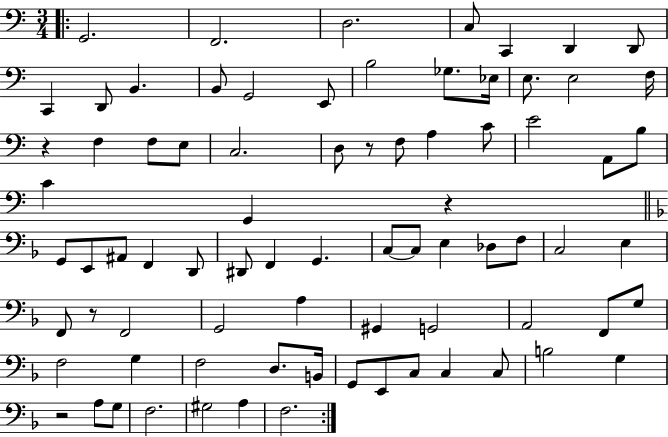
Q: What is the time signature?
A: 3/4